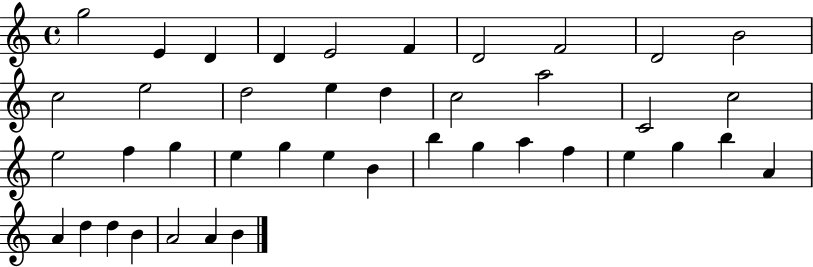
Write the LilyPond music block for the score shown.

{
  \clef treble
  \time 4/4
  \defaultTimeSignature
  \key c \major
  g''2 e'4 d'4 | d'4 e'2 f'4 | d'2 f'2 | d'2 b'2 | \break c''2 e''2 | d''2 e''4 d''4 | c''2 a''2 | c'2 c''2 | \break e''2 f''4 g''4 | e''4 g''4 e''4 b'4 | b''4 g''4 a''4 f''4 | e''4 g''4 b''4 a'4 | \break a'4 d''4 d''4 b'4 | a'2 a'4 b'4 | \bar "|."
}